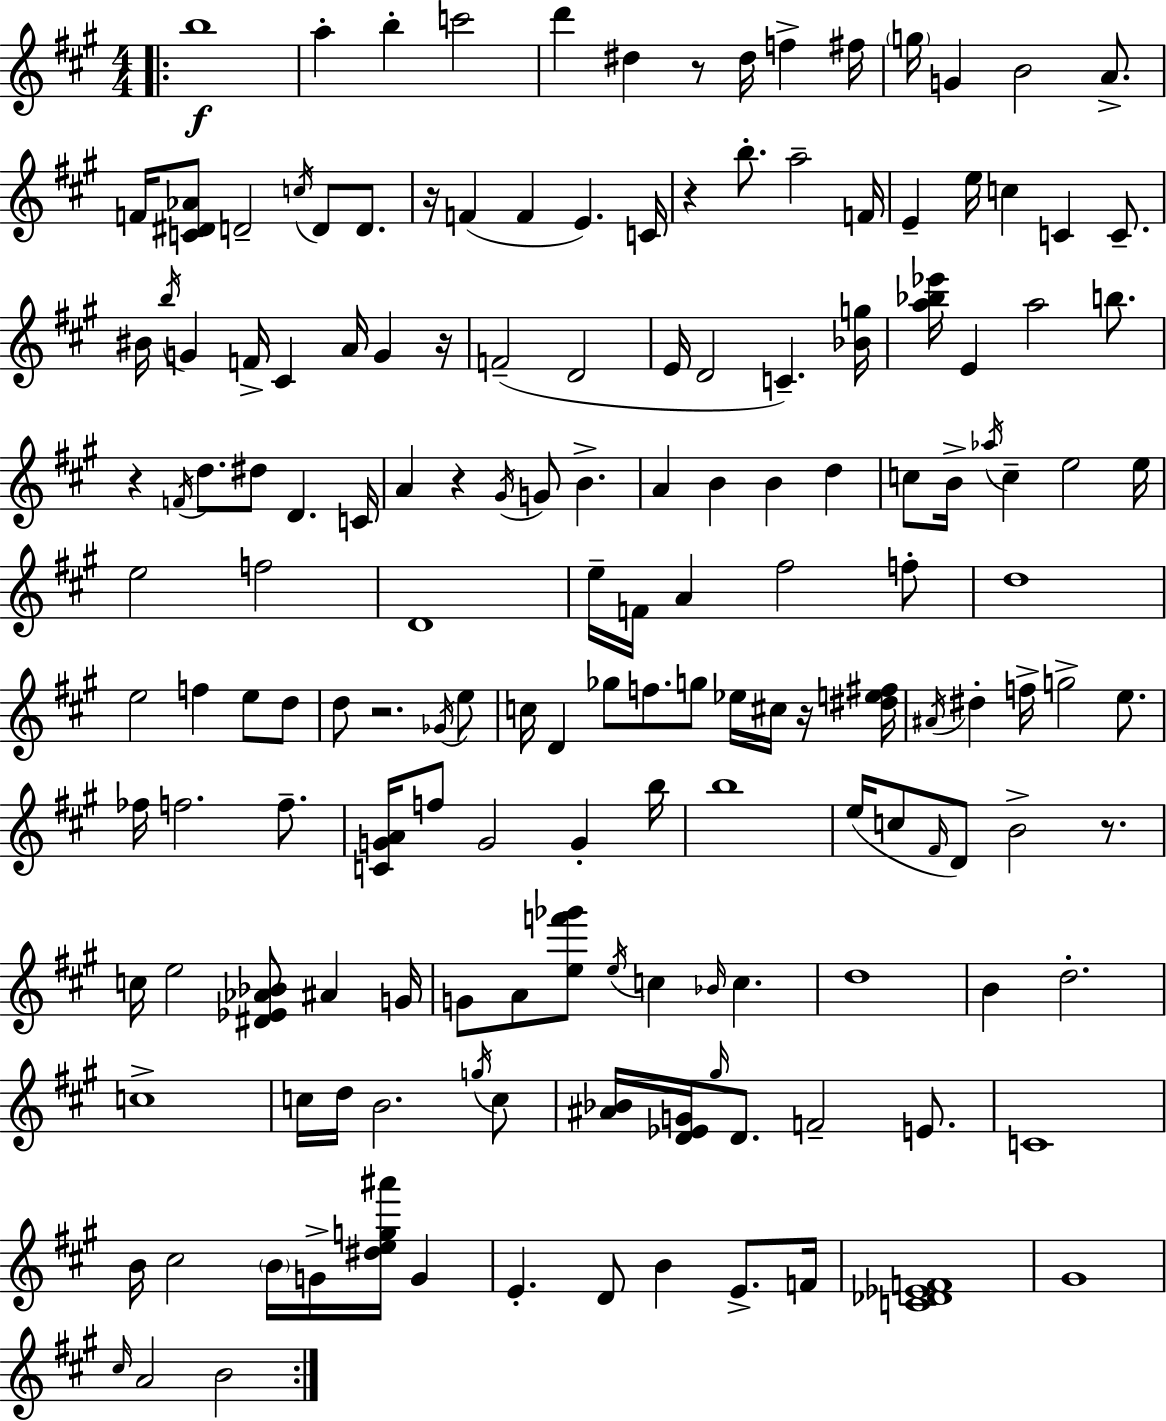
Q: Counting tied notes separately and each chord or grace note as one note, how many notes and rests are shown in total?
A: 163